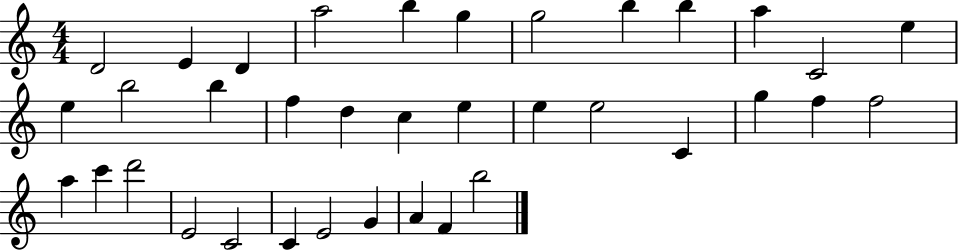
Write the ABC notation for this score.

X:1
T:
M:4/4
L:1/8
K:C
D4 E2 D2 | a4 b2 g2 | g4 b2 b2 | a2 C4 e2 |
e2 b4 b2 | f2 d2 c2 e2 | e2 e4 C2 | g2 f2 f4 |
a2 c'2 d'4 | E4 C4 | C2 E4 G2 | A2 F2 b4 |]